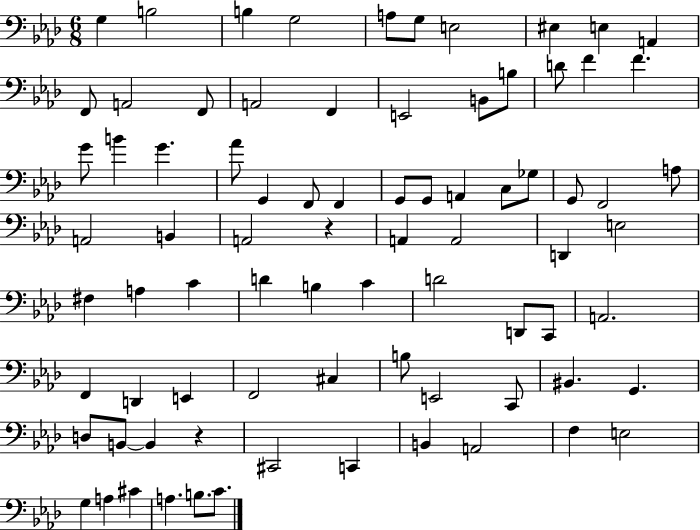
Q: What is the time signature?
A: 6/8